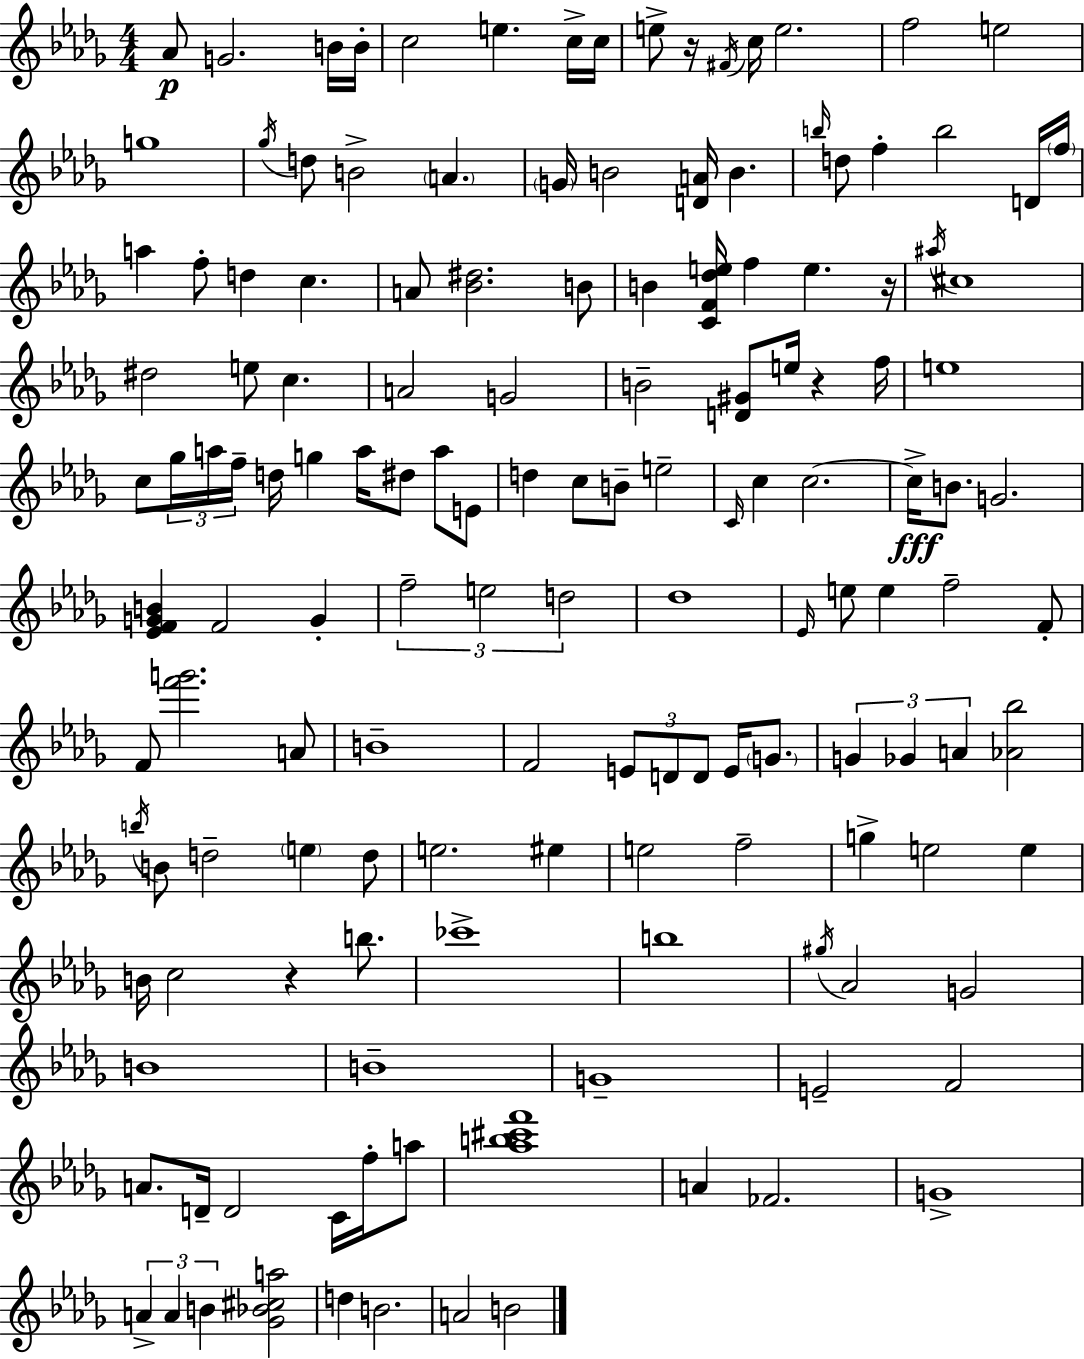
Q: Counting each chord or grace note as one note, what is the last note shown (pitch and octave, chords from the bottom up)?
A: B4